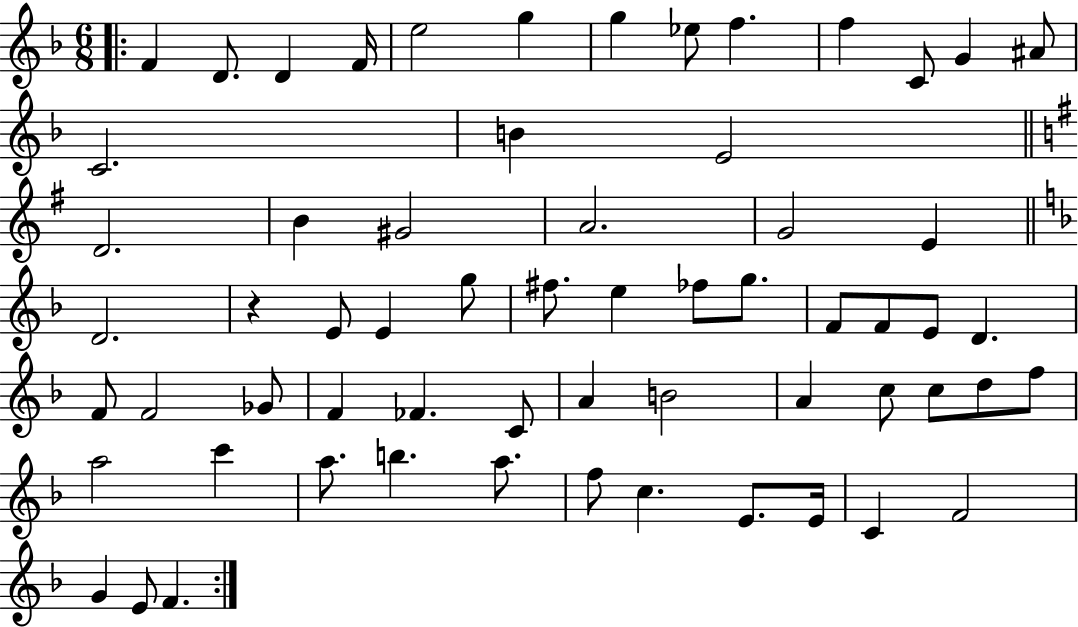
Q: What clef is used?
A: treble